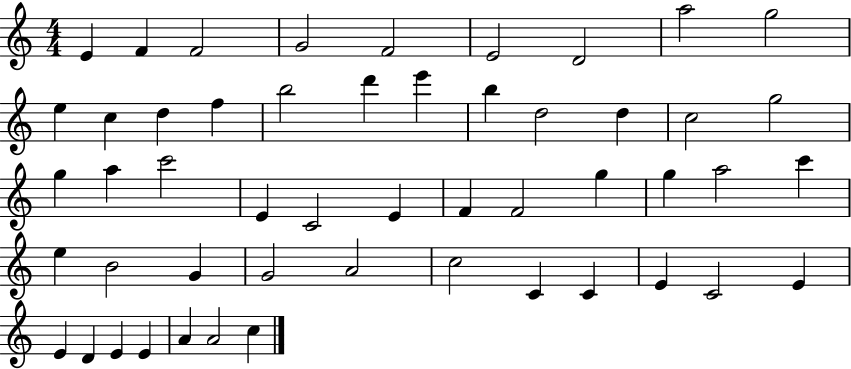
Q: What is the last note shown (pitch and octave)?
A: C5